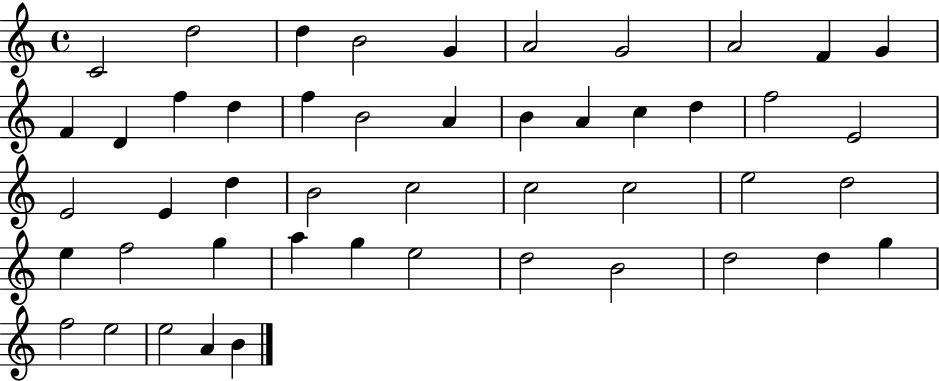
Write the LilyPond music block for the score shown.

{
  \clef treble
  \time 4/4
  \defaultTimeSignature
  \key c \major
  c'2 d''2 | d''4 b'2 g'4 | a'2 g'2 | a'2 f'4 g'4 | \break f'4 d'4 f''4 d''4 | f''4 b'2 a'4 | b'4 a'4 c''4 d''4 | f''2 e'2 | \break e'2 e'4 d''4 | b'2 c''2 | c''2 c''2 | e''2 d''2 | \break e''4 f''2 g''4 | a''4 g''4 e''2 | d''2 b'2 | d''2 d''4 g''4 | \break f''2 e''2 | e''2 a'4 b'4 | \bar "|."
}